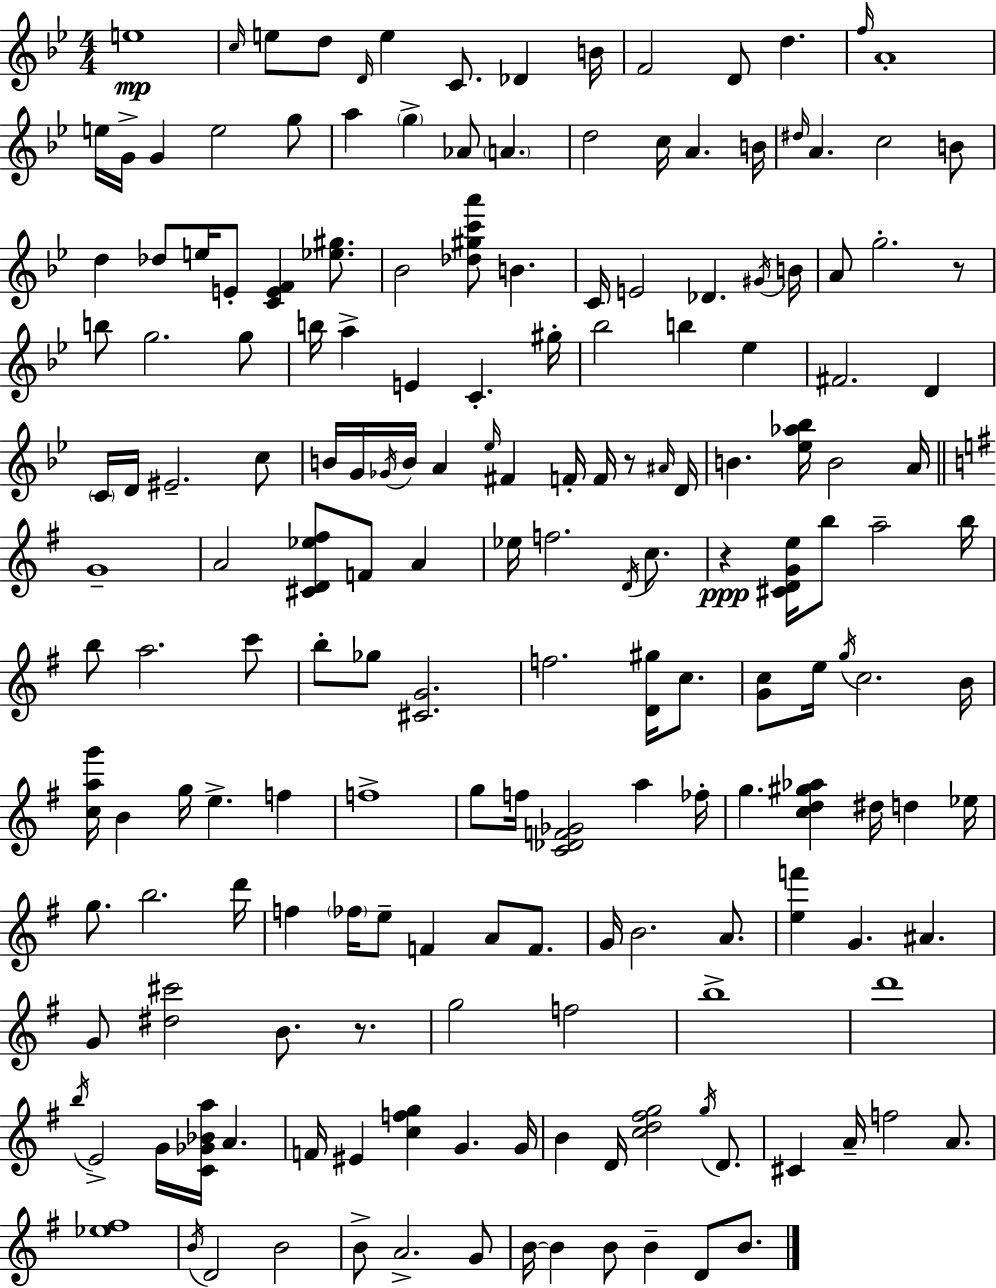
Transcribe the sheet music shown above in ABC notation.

X:1
T:
M:4/4
L:1/8
K:Bb
!mp!=e8 | {c/2} =e d {D/2} =e2 C3/2 _D2 =B/2 | F4 D d3 | {f/2} .A8 |
=e/2 !accent!G/2 G2 =e4 g | a2 !accent!g2 _A =A3 | d4 c/2 A3 =B/2 | {^d/2} A3 c4 =B |
d2 _d =e/2 .=E [C=EF]2 [_e^g]3/2 | B4 [_d^gc'a'] =B3 | C/2 =E4 _D3 {/^G/2} =B/2 | A .g6 z |
=b g6 g | =b/2 !accent!a2 =E2 .C3 .^g/2 | b4 =b2 e2 | ^F6 D2 |
C/2 D/2 !tenuto!^E6 c | =B/2 G/2 {/_G/2} =B/2 A2 {e/2} ^F2 .=F/2 =F/2 z {^A/2} D/2 | =B3 [e_a_b]/2 =B4 =A/2 ||
K:G
!tenuto!G8 | A4 [^CD_ef] =F A2 | _e/2 =f6 {/D/2} c3/2 | !ppp!z2 [^CDGe]/2 b !tenuto!a4 b/2 |
b a6 c' | .b _g [^C=G]6 | =f6 [D^g]/2 c3/2 | [Gc] e/2 {/g/2} c6 B/2 |
[cag']/2 B2 g/2 !accent!e3 =f2 | !accent!=f8 | g =f/2 [C_D=F_G]4 a2 ._f/2 | g3 [cd^g_a]2 ^d/2 =d2 _e/2 |
g3/2 b6 d'/2 | =f2 _f/2 !tenuto!e =F2 A =F3/2 | G/2 B6 A3/2 | [e=f']2 G3 ^A3 |
G [^d^c']4 B3/2 z3/2 | g4 =f4 | !accent!b8 | d'8 |
{/b/2} !accent!E4 G/2 [C_G_Ba]/2 A3 | =F/2 ^E2 [c=fg]2 G3 G/2 | B2 D/2 [cdfg]4 {/g/2} D3/2 | ^C2 !tenuto!A/2 =f4 A3/2 |
[_ef]8 | {/B/2} D4 B4 | !accent!B !accent!A6 G | B/2- B2 B !tenuto!B2 D B3/2 |]